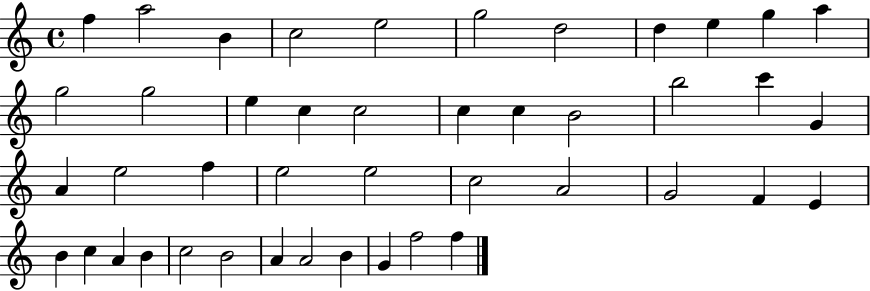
F5/q A5/h B4/q C5/h E5/h G5/h D5/h D5/q E5/q G5/q A5/q G5/h G5/h E5/q C5/q C5/h C5/q C5/q B4/h B5/h C6/q G4/q A4/q E5/h F5/q E5/h E5/h C5/h A4/h G4/h F4/q E4/q B4/q C5/q A4/q B4/q C5/h B4/h A4/q A4/h B4/q G4/q F5/h F5/q